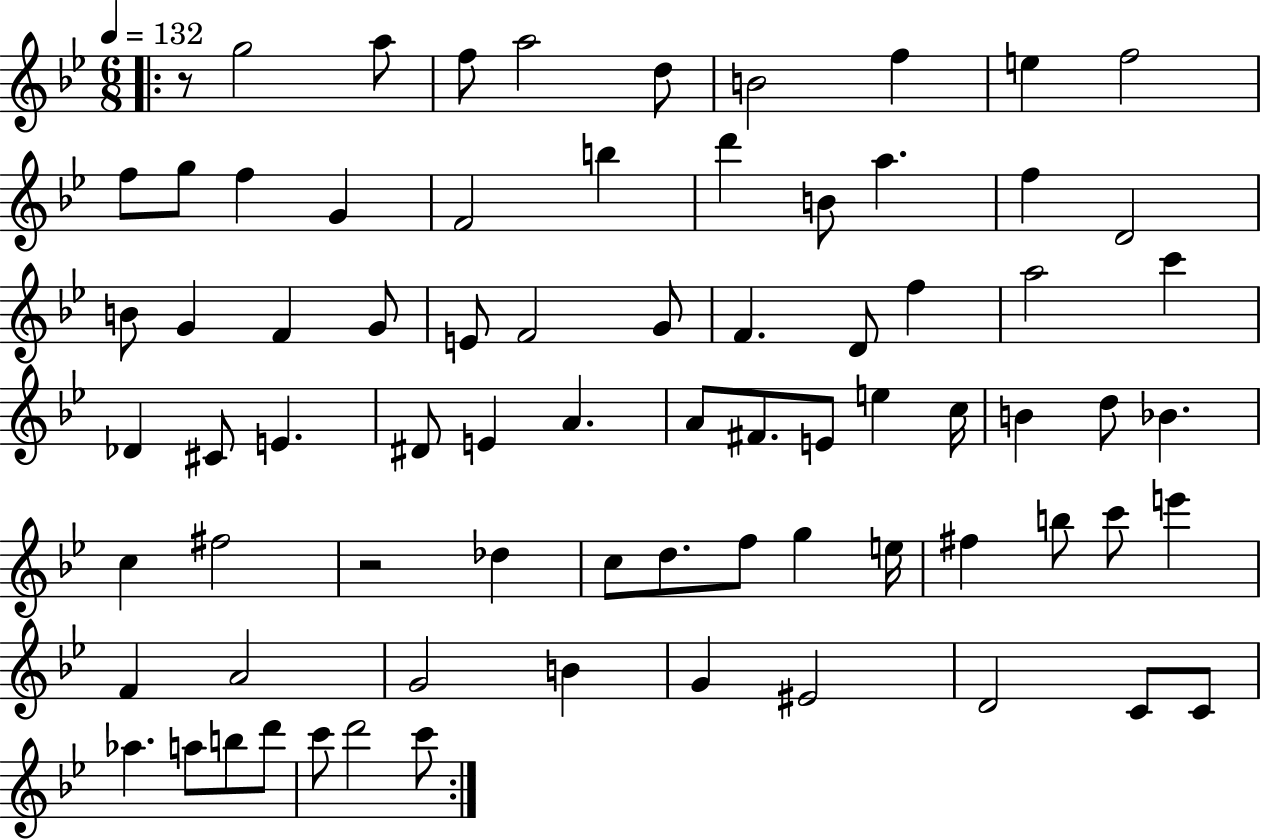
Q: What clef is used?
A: treble